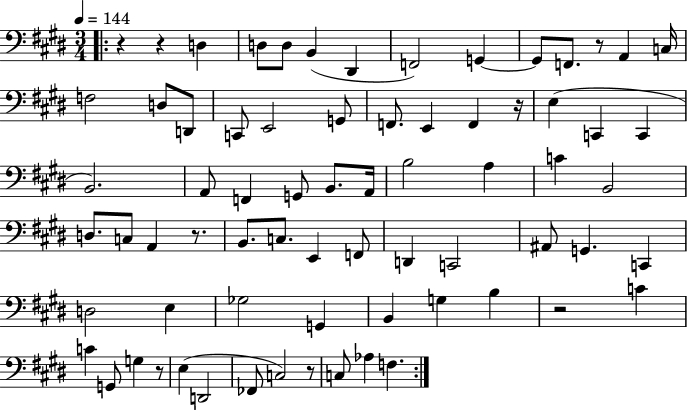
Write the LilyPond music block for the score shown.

{
  \clef bass
  \numericTimeSignature
  \time 3/4
  \key e \major
  \tempo 4 = 144
  \repeat volta 2 { \bar ".|:" r4 r4 d4 | d8 d8 b,4( dis,4 | f,2) g,4~ | g,8 f,8. r8 a,4 c16 | \break f2 d8 d,8 | c,8 e,2 g,8 | f,8. e,4 f,4 r16 | e4( c,4 c,4 | \break b,2.) | a,8 f,4 g,8 b,8. a,16 | b2 a4 | c'4 b,2 | \break d8. c8 a,4 r8. | b,8. c8. e,4 f,8 | d,4 c,2 | ais,8 g,4. c,4 | \break d2 e4 | ges2 g,4 | b,4 g4 b4 | r2 c'4 | \break c'4 g,8 g4 r8 | e4( d,2 | fes,8 c2) r8 | c8 aes4 f4. | \break }
}